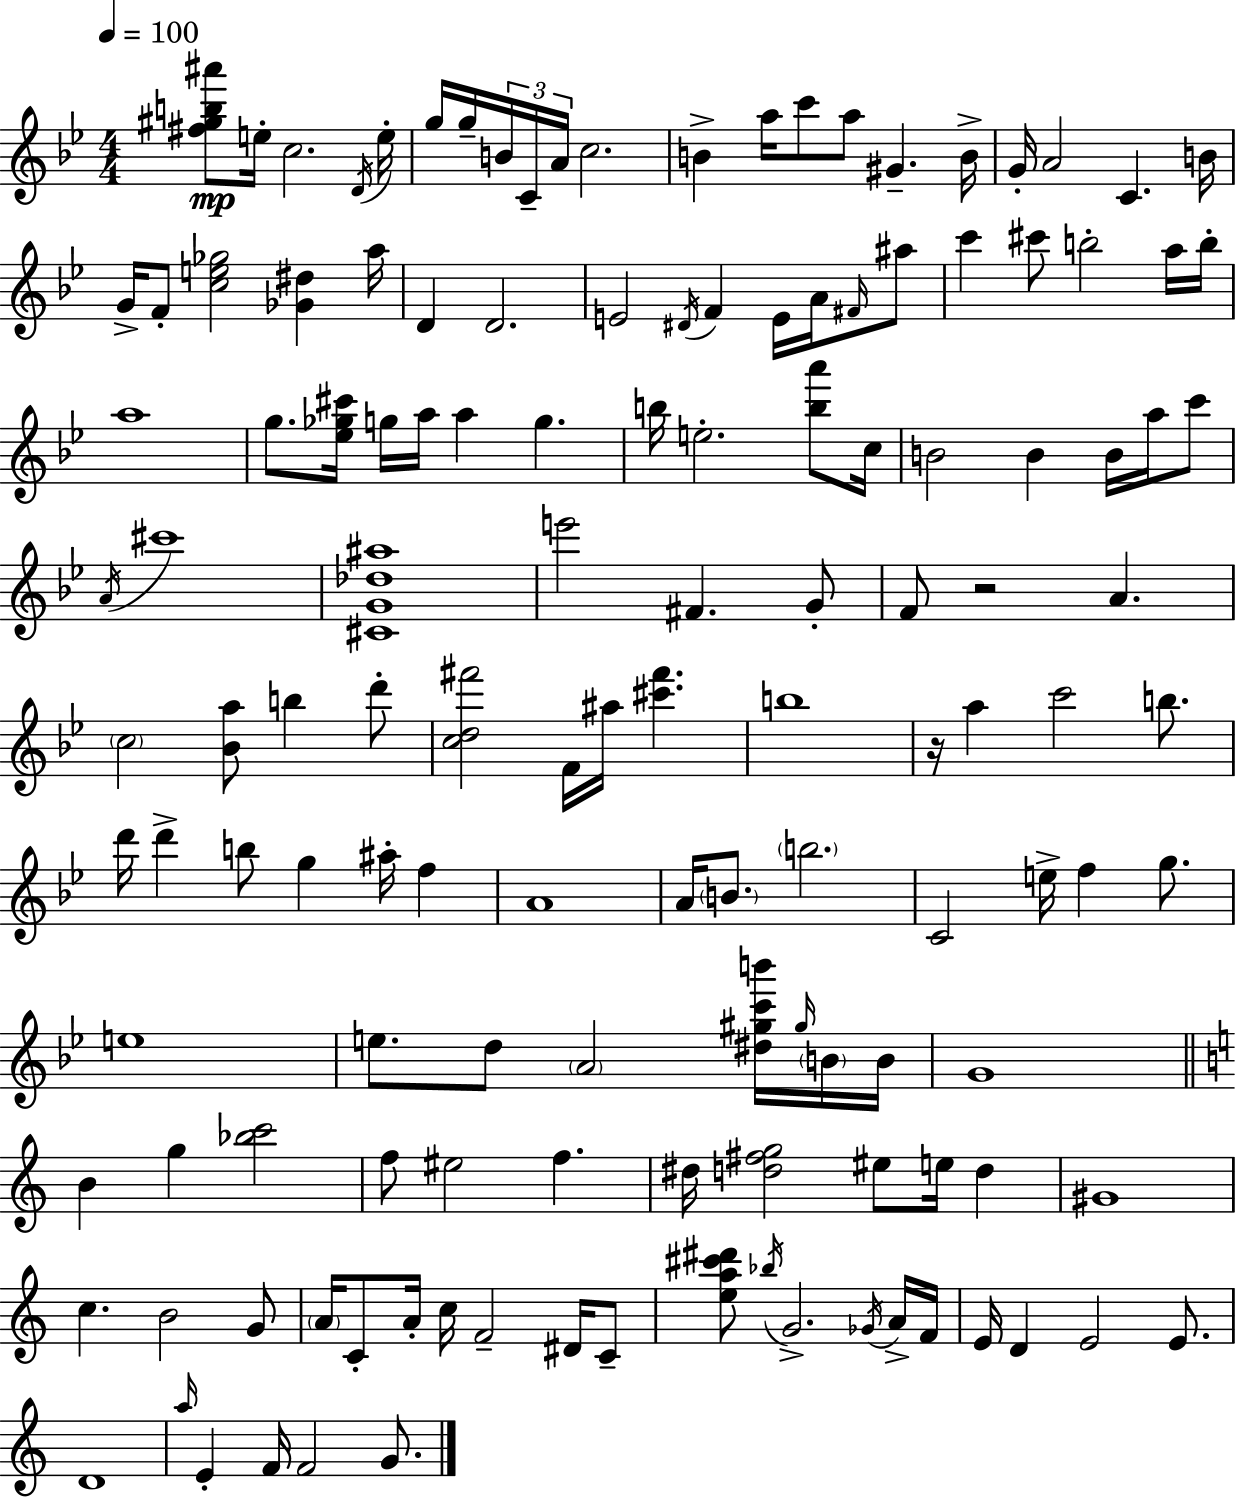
X:1
T:
M:4/4
L:1/8
Q:1/4=100
K:Gm
!mp![^f^g=b^a'] .=e/2 c6 {/D/2} .=e/2 | g/2 !tenuto!g/2 (3=B/2 !tenuto!C/2 A/2 c6 | !accent!=B2 a/2 c' a !tenuto!^G3 !accent!=B/2 | .G/2 A4 C3 =B/2 |
!accent!G/2 .F [c=e_g]4 [_G^d]2 a/2 | D2 D6 | =E4 {/^D/2} F2 =E/2 A/2 {^F/2} ^a | c'2 ^c' .=b4 a/2 .=b/2 |
a8 | g3/2 [e_g^c']/2 =g/2 a/2 a2 =g3 | =b/2 .=e6 [=ba'] c/2 | =B4 =B2 =B/2 a/2 c' |
{/A/2} ^c'8 | [^CG_d^a]8 | =e'4 ^F3 .G | F z4 A3 |
c4 [Ba] =b2 .d' | [cd^f']4 =F/2 ^a/2 [^c'^f']3 | =b8 | z/2 a2 c'4 =b3/2 |
d'/2 !accent!d'2 =b g2 .^a/2 f2 | A8 | A/2 =B3/2 =b6 | C4 !accent!=e/2 f2 g3/2 |
=e8 | =e3/2 d A4 [^d^gc'=b']/2 {^g/2} =B/2 =B/2 | G8 ||
K:Am
B2 g2 [_bc']4 | f ^e4 f3 | ^d/2 [=d^fg]4 ^e =e/2 =d2 | ^G8 |
c3 B4 G | A/2 .C .A/2 c/2 !tenuto!F4 ^D/2 !tenuto!C | [ea^c'^d'] {/_b/2} !accent!G6 {/_G/2} !accent!A/2 F/2 | E/2 D2 E4 E3/2 |
D8 | {a/2} .E2 F/2 F4 G3/2 |]